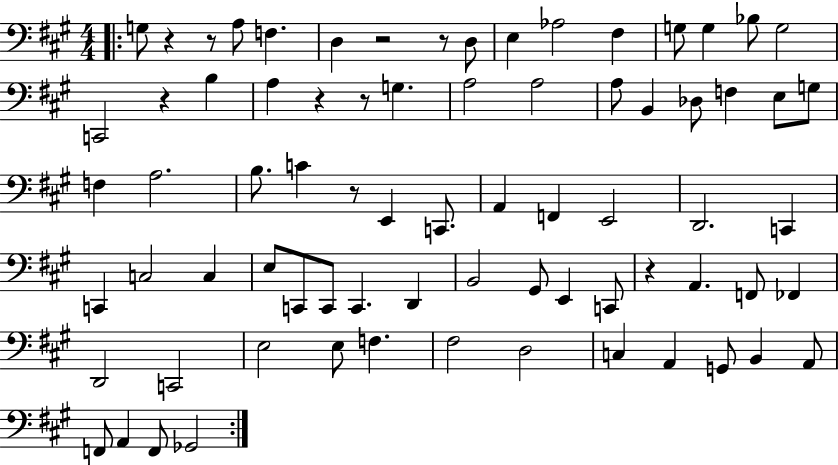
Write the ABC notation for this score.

X:1
T:
M:4/4
L:1/8
K:A clef=bass
|: =G, z2 z A, =F,3 | D,2 z4 z D, | E,2 _A,4 F,2 | =G, =G,2 _B, =G,4 |
=C,,4 z2 B,2 | A,2 z2 z =G,3 | A,4 A,4 | A, B,,2 _D, =F,2 E, =G, |
=F,2 A,6 | B,3/2 =C2 z E,,2 =C,,3/2 | A,,2 =F,,2 E,,4 | D,,6 =C,,2 |
=C,,2 =C,4 =C,2 | E, =C,, =C,, =C,,3 D,,2 | B,,4 G,, E,,2 =C,, | z2 A,,3 =F,, _F,,2 |
D,,4 =C,,4 | E,4 E, =F,3 | F,4 D,4 | =C,2 A,,2 =G,, B,,2 A,, |
=F,, A,,2 =F,, _G,,4 :|